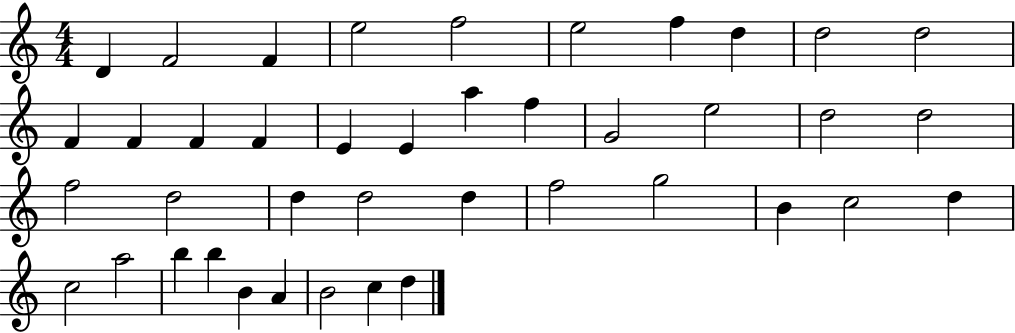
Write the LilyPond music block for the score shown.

{
  \clef treble
  \numericTimeSignature
  \time 4/4
  \key c \major
  d'4 f'2 f'4 | e''2 f''2 | e''2 f''4 d''4 | d''2 d''2 | \break f'4 f'4 f'4 f'4 | e'4 e'4 a''4 f''4 | g'2 e''2 | d''2 d''2 | \break f''2 d''2 | d''4 d''2 d''4 | f''2 g''2 | b'4 c''2 d''4 | \break c''2 a''2 | b''4 b''4 b'4 a'4 | b'2 c''4 d''4 | \bar "|."
}